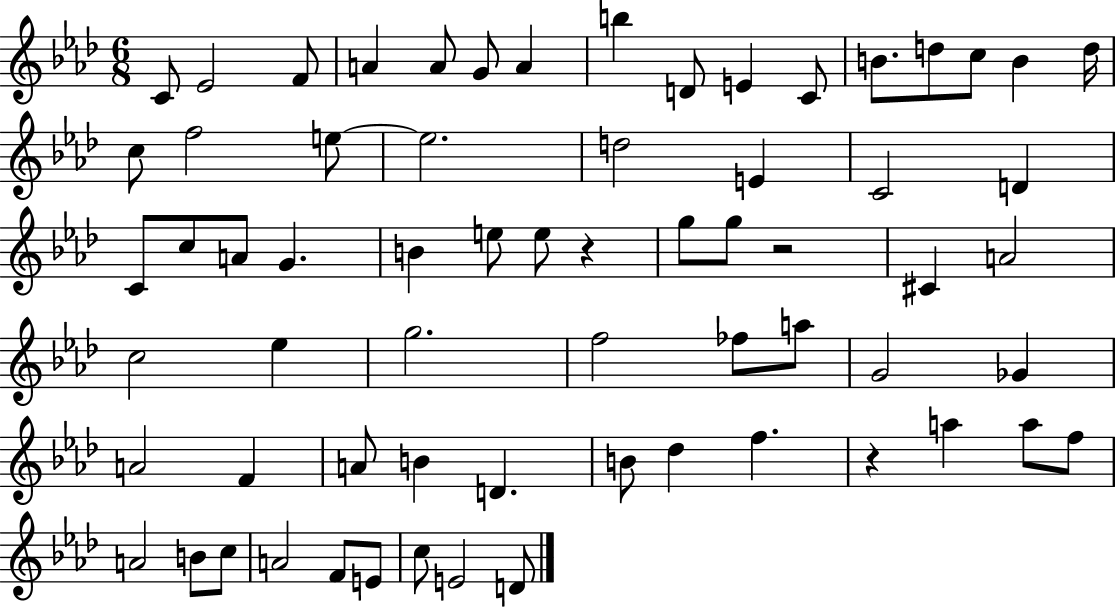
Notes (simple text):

C4/e Eb4/h F4/e A4/q A4/e G4/e A4/q B5/q D4/e E4/q C4/e B4/e. D5/e C5/e B4/q D5/s C5/e F5/h E5/e E5/h. D5/h E4/q C4/h D4/q C4/e C5/e A4/e G4/q. B4/q E5/e E5/e R/q G5/e G5/e R/h C#4/q A4/h C5/h Eb5/q G5/h. F5/h Fb5/e A5/e G4/h Gb4/q A4/h F4/q A4/e B4/q D4/q. B4/e Db5/q F5/q. R/q A5/q A5/e F5/e A4/h B4/e C5/e A4/h F4/e E4/e C5/e E4/h D4/e